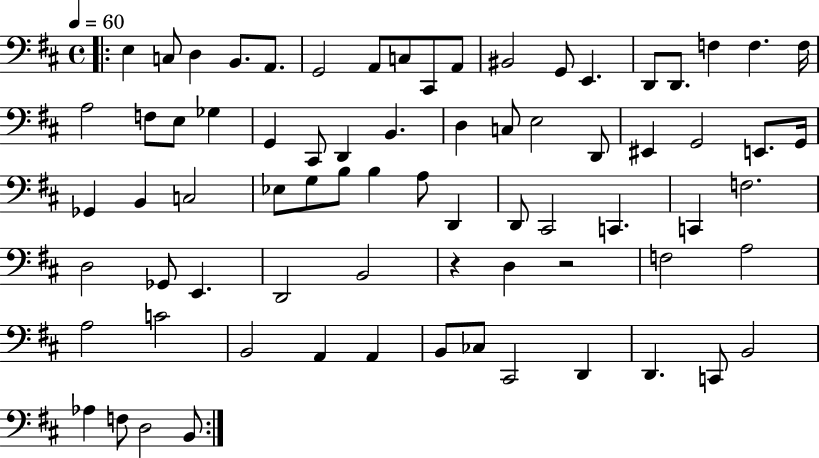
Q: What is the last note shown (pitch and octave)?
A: B2